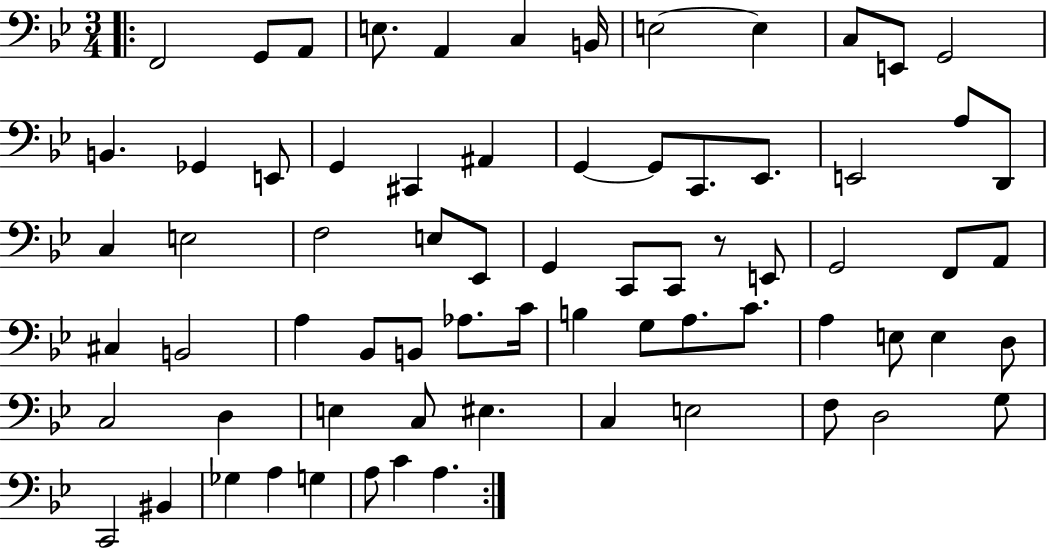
X:1
T:
M:3/4
L:1/8
K:Bb clef=bass
|: F,,4 G,, A,, | =E,3/2 A,,2 C,2 =B,,/2 | =E,4- =E,2 | C, =E,, G,,4 |
=B,,3 _G,,2 =E,, | G,,2 ^C,,2 ^A,,2 | G,,2- G,, C,,3/2 E,,3/2 | =E,,4 A, D,, |
C,2 =E,4 | F,4 =E, _E,, | G,,2 C,, C,, z =E,, | G,,4 F,, A,, |
^C,2 =B,,4 | A,2 B,, =B,, _A,3/2 C/2 | =B,2 G, A,3/2 C3/2 | A,2 =E, =E,2 D, |
C,4 D,2 | =E,2 C, ^E,3 | C,2 =E,4 | F, D,4 G, |
C,,4 ^B,,2 | _G,2 A,2 =G,2 | A, C2 A,3 :|